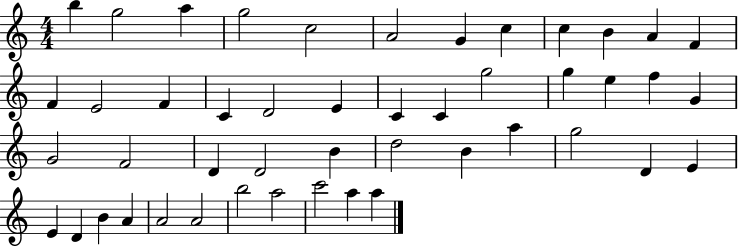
B5/q G5/h A5/q G5/h C5/h A4/h G4/q C5/q C5/q B4/q A4/q F4/q F4/q E4/h F4/q C4/q D4/h E4/q C4/q C4/q G5/h G5/q E5/q F5/q G4/q G4/h F4/h D4/q D4/h B4/q D5/h B4/q A5/q G5/h D4/q E4/q E4/q D4/q B4/q A4/q A4/h A4/h B5/h A5/h C6/h A5/q A5/q